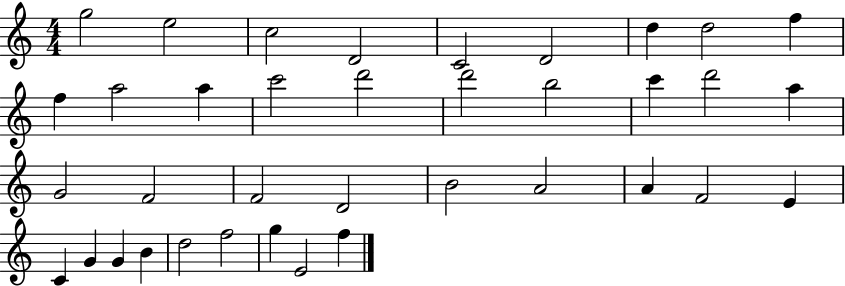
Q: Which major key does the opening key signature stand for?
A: C major